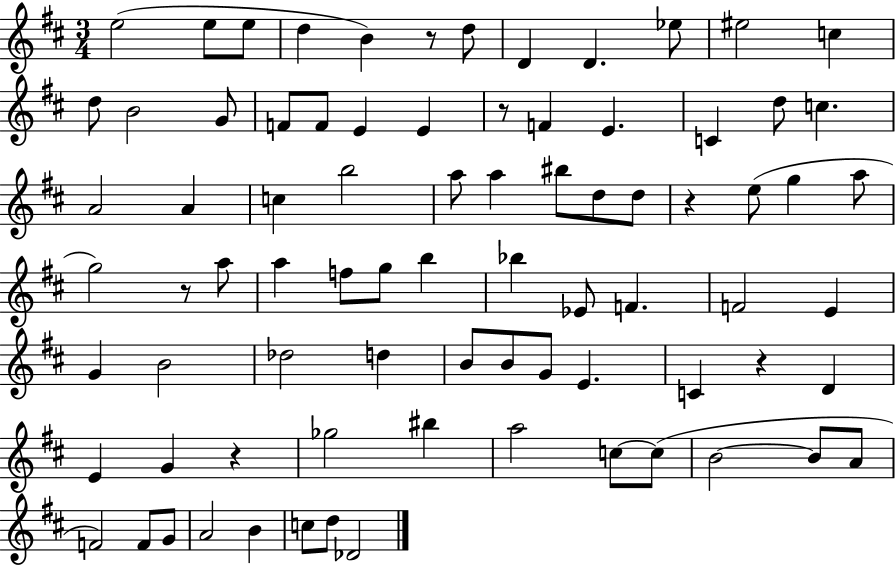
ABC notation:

X:1
T:
M:3/4
L:1/8
K:D
(e4 e e | d2 B2) z d | D2 D3 _e | ^e4 =c2 |
d B4 G | =F =F E2 E2 | z =F2 E3 | =C2 d =c3 |
A4 A2 | =c2 b4 | a a2 ^b d d | z2 (e g2 a |
g4) z a | a2 =f g b2 | _b2 _E =F3 | =F4 E2 |
G2 B4 | _d4 =d2 | B B G E3 | =C2 z2 D2 |
E2 G2 z2 | _g4 ^b2 | a4 =c- (=c | B4- B A |
=F4) =F G | A4 B2 | =c d _D4 |]